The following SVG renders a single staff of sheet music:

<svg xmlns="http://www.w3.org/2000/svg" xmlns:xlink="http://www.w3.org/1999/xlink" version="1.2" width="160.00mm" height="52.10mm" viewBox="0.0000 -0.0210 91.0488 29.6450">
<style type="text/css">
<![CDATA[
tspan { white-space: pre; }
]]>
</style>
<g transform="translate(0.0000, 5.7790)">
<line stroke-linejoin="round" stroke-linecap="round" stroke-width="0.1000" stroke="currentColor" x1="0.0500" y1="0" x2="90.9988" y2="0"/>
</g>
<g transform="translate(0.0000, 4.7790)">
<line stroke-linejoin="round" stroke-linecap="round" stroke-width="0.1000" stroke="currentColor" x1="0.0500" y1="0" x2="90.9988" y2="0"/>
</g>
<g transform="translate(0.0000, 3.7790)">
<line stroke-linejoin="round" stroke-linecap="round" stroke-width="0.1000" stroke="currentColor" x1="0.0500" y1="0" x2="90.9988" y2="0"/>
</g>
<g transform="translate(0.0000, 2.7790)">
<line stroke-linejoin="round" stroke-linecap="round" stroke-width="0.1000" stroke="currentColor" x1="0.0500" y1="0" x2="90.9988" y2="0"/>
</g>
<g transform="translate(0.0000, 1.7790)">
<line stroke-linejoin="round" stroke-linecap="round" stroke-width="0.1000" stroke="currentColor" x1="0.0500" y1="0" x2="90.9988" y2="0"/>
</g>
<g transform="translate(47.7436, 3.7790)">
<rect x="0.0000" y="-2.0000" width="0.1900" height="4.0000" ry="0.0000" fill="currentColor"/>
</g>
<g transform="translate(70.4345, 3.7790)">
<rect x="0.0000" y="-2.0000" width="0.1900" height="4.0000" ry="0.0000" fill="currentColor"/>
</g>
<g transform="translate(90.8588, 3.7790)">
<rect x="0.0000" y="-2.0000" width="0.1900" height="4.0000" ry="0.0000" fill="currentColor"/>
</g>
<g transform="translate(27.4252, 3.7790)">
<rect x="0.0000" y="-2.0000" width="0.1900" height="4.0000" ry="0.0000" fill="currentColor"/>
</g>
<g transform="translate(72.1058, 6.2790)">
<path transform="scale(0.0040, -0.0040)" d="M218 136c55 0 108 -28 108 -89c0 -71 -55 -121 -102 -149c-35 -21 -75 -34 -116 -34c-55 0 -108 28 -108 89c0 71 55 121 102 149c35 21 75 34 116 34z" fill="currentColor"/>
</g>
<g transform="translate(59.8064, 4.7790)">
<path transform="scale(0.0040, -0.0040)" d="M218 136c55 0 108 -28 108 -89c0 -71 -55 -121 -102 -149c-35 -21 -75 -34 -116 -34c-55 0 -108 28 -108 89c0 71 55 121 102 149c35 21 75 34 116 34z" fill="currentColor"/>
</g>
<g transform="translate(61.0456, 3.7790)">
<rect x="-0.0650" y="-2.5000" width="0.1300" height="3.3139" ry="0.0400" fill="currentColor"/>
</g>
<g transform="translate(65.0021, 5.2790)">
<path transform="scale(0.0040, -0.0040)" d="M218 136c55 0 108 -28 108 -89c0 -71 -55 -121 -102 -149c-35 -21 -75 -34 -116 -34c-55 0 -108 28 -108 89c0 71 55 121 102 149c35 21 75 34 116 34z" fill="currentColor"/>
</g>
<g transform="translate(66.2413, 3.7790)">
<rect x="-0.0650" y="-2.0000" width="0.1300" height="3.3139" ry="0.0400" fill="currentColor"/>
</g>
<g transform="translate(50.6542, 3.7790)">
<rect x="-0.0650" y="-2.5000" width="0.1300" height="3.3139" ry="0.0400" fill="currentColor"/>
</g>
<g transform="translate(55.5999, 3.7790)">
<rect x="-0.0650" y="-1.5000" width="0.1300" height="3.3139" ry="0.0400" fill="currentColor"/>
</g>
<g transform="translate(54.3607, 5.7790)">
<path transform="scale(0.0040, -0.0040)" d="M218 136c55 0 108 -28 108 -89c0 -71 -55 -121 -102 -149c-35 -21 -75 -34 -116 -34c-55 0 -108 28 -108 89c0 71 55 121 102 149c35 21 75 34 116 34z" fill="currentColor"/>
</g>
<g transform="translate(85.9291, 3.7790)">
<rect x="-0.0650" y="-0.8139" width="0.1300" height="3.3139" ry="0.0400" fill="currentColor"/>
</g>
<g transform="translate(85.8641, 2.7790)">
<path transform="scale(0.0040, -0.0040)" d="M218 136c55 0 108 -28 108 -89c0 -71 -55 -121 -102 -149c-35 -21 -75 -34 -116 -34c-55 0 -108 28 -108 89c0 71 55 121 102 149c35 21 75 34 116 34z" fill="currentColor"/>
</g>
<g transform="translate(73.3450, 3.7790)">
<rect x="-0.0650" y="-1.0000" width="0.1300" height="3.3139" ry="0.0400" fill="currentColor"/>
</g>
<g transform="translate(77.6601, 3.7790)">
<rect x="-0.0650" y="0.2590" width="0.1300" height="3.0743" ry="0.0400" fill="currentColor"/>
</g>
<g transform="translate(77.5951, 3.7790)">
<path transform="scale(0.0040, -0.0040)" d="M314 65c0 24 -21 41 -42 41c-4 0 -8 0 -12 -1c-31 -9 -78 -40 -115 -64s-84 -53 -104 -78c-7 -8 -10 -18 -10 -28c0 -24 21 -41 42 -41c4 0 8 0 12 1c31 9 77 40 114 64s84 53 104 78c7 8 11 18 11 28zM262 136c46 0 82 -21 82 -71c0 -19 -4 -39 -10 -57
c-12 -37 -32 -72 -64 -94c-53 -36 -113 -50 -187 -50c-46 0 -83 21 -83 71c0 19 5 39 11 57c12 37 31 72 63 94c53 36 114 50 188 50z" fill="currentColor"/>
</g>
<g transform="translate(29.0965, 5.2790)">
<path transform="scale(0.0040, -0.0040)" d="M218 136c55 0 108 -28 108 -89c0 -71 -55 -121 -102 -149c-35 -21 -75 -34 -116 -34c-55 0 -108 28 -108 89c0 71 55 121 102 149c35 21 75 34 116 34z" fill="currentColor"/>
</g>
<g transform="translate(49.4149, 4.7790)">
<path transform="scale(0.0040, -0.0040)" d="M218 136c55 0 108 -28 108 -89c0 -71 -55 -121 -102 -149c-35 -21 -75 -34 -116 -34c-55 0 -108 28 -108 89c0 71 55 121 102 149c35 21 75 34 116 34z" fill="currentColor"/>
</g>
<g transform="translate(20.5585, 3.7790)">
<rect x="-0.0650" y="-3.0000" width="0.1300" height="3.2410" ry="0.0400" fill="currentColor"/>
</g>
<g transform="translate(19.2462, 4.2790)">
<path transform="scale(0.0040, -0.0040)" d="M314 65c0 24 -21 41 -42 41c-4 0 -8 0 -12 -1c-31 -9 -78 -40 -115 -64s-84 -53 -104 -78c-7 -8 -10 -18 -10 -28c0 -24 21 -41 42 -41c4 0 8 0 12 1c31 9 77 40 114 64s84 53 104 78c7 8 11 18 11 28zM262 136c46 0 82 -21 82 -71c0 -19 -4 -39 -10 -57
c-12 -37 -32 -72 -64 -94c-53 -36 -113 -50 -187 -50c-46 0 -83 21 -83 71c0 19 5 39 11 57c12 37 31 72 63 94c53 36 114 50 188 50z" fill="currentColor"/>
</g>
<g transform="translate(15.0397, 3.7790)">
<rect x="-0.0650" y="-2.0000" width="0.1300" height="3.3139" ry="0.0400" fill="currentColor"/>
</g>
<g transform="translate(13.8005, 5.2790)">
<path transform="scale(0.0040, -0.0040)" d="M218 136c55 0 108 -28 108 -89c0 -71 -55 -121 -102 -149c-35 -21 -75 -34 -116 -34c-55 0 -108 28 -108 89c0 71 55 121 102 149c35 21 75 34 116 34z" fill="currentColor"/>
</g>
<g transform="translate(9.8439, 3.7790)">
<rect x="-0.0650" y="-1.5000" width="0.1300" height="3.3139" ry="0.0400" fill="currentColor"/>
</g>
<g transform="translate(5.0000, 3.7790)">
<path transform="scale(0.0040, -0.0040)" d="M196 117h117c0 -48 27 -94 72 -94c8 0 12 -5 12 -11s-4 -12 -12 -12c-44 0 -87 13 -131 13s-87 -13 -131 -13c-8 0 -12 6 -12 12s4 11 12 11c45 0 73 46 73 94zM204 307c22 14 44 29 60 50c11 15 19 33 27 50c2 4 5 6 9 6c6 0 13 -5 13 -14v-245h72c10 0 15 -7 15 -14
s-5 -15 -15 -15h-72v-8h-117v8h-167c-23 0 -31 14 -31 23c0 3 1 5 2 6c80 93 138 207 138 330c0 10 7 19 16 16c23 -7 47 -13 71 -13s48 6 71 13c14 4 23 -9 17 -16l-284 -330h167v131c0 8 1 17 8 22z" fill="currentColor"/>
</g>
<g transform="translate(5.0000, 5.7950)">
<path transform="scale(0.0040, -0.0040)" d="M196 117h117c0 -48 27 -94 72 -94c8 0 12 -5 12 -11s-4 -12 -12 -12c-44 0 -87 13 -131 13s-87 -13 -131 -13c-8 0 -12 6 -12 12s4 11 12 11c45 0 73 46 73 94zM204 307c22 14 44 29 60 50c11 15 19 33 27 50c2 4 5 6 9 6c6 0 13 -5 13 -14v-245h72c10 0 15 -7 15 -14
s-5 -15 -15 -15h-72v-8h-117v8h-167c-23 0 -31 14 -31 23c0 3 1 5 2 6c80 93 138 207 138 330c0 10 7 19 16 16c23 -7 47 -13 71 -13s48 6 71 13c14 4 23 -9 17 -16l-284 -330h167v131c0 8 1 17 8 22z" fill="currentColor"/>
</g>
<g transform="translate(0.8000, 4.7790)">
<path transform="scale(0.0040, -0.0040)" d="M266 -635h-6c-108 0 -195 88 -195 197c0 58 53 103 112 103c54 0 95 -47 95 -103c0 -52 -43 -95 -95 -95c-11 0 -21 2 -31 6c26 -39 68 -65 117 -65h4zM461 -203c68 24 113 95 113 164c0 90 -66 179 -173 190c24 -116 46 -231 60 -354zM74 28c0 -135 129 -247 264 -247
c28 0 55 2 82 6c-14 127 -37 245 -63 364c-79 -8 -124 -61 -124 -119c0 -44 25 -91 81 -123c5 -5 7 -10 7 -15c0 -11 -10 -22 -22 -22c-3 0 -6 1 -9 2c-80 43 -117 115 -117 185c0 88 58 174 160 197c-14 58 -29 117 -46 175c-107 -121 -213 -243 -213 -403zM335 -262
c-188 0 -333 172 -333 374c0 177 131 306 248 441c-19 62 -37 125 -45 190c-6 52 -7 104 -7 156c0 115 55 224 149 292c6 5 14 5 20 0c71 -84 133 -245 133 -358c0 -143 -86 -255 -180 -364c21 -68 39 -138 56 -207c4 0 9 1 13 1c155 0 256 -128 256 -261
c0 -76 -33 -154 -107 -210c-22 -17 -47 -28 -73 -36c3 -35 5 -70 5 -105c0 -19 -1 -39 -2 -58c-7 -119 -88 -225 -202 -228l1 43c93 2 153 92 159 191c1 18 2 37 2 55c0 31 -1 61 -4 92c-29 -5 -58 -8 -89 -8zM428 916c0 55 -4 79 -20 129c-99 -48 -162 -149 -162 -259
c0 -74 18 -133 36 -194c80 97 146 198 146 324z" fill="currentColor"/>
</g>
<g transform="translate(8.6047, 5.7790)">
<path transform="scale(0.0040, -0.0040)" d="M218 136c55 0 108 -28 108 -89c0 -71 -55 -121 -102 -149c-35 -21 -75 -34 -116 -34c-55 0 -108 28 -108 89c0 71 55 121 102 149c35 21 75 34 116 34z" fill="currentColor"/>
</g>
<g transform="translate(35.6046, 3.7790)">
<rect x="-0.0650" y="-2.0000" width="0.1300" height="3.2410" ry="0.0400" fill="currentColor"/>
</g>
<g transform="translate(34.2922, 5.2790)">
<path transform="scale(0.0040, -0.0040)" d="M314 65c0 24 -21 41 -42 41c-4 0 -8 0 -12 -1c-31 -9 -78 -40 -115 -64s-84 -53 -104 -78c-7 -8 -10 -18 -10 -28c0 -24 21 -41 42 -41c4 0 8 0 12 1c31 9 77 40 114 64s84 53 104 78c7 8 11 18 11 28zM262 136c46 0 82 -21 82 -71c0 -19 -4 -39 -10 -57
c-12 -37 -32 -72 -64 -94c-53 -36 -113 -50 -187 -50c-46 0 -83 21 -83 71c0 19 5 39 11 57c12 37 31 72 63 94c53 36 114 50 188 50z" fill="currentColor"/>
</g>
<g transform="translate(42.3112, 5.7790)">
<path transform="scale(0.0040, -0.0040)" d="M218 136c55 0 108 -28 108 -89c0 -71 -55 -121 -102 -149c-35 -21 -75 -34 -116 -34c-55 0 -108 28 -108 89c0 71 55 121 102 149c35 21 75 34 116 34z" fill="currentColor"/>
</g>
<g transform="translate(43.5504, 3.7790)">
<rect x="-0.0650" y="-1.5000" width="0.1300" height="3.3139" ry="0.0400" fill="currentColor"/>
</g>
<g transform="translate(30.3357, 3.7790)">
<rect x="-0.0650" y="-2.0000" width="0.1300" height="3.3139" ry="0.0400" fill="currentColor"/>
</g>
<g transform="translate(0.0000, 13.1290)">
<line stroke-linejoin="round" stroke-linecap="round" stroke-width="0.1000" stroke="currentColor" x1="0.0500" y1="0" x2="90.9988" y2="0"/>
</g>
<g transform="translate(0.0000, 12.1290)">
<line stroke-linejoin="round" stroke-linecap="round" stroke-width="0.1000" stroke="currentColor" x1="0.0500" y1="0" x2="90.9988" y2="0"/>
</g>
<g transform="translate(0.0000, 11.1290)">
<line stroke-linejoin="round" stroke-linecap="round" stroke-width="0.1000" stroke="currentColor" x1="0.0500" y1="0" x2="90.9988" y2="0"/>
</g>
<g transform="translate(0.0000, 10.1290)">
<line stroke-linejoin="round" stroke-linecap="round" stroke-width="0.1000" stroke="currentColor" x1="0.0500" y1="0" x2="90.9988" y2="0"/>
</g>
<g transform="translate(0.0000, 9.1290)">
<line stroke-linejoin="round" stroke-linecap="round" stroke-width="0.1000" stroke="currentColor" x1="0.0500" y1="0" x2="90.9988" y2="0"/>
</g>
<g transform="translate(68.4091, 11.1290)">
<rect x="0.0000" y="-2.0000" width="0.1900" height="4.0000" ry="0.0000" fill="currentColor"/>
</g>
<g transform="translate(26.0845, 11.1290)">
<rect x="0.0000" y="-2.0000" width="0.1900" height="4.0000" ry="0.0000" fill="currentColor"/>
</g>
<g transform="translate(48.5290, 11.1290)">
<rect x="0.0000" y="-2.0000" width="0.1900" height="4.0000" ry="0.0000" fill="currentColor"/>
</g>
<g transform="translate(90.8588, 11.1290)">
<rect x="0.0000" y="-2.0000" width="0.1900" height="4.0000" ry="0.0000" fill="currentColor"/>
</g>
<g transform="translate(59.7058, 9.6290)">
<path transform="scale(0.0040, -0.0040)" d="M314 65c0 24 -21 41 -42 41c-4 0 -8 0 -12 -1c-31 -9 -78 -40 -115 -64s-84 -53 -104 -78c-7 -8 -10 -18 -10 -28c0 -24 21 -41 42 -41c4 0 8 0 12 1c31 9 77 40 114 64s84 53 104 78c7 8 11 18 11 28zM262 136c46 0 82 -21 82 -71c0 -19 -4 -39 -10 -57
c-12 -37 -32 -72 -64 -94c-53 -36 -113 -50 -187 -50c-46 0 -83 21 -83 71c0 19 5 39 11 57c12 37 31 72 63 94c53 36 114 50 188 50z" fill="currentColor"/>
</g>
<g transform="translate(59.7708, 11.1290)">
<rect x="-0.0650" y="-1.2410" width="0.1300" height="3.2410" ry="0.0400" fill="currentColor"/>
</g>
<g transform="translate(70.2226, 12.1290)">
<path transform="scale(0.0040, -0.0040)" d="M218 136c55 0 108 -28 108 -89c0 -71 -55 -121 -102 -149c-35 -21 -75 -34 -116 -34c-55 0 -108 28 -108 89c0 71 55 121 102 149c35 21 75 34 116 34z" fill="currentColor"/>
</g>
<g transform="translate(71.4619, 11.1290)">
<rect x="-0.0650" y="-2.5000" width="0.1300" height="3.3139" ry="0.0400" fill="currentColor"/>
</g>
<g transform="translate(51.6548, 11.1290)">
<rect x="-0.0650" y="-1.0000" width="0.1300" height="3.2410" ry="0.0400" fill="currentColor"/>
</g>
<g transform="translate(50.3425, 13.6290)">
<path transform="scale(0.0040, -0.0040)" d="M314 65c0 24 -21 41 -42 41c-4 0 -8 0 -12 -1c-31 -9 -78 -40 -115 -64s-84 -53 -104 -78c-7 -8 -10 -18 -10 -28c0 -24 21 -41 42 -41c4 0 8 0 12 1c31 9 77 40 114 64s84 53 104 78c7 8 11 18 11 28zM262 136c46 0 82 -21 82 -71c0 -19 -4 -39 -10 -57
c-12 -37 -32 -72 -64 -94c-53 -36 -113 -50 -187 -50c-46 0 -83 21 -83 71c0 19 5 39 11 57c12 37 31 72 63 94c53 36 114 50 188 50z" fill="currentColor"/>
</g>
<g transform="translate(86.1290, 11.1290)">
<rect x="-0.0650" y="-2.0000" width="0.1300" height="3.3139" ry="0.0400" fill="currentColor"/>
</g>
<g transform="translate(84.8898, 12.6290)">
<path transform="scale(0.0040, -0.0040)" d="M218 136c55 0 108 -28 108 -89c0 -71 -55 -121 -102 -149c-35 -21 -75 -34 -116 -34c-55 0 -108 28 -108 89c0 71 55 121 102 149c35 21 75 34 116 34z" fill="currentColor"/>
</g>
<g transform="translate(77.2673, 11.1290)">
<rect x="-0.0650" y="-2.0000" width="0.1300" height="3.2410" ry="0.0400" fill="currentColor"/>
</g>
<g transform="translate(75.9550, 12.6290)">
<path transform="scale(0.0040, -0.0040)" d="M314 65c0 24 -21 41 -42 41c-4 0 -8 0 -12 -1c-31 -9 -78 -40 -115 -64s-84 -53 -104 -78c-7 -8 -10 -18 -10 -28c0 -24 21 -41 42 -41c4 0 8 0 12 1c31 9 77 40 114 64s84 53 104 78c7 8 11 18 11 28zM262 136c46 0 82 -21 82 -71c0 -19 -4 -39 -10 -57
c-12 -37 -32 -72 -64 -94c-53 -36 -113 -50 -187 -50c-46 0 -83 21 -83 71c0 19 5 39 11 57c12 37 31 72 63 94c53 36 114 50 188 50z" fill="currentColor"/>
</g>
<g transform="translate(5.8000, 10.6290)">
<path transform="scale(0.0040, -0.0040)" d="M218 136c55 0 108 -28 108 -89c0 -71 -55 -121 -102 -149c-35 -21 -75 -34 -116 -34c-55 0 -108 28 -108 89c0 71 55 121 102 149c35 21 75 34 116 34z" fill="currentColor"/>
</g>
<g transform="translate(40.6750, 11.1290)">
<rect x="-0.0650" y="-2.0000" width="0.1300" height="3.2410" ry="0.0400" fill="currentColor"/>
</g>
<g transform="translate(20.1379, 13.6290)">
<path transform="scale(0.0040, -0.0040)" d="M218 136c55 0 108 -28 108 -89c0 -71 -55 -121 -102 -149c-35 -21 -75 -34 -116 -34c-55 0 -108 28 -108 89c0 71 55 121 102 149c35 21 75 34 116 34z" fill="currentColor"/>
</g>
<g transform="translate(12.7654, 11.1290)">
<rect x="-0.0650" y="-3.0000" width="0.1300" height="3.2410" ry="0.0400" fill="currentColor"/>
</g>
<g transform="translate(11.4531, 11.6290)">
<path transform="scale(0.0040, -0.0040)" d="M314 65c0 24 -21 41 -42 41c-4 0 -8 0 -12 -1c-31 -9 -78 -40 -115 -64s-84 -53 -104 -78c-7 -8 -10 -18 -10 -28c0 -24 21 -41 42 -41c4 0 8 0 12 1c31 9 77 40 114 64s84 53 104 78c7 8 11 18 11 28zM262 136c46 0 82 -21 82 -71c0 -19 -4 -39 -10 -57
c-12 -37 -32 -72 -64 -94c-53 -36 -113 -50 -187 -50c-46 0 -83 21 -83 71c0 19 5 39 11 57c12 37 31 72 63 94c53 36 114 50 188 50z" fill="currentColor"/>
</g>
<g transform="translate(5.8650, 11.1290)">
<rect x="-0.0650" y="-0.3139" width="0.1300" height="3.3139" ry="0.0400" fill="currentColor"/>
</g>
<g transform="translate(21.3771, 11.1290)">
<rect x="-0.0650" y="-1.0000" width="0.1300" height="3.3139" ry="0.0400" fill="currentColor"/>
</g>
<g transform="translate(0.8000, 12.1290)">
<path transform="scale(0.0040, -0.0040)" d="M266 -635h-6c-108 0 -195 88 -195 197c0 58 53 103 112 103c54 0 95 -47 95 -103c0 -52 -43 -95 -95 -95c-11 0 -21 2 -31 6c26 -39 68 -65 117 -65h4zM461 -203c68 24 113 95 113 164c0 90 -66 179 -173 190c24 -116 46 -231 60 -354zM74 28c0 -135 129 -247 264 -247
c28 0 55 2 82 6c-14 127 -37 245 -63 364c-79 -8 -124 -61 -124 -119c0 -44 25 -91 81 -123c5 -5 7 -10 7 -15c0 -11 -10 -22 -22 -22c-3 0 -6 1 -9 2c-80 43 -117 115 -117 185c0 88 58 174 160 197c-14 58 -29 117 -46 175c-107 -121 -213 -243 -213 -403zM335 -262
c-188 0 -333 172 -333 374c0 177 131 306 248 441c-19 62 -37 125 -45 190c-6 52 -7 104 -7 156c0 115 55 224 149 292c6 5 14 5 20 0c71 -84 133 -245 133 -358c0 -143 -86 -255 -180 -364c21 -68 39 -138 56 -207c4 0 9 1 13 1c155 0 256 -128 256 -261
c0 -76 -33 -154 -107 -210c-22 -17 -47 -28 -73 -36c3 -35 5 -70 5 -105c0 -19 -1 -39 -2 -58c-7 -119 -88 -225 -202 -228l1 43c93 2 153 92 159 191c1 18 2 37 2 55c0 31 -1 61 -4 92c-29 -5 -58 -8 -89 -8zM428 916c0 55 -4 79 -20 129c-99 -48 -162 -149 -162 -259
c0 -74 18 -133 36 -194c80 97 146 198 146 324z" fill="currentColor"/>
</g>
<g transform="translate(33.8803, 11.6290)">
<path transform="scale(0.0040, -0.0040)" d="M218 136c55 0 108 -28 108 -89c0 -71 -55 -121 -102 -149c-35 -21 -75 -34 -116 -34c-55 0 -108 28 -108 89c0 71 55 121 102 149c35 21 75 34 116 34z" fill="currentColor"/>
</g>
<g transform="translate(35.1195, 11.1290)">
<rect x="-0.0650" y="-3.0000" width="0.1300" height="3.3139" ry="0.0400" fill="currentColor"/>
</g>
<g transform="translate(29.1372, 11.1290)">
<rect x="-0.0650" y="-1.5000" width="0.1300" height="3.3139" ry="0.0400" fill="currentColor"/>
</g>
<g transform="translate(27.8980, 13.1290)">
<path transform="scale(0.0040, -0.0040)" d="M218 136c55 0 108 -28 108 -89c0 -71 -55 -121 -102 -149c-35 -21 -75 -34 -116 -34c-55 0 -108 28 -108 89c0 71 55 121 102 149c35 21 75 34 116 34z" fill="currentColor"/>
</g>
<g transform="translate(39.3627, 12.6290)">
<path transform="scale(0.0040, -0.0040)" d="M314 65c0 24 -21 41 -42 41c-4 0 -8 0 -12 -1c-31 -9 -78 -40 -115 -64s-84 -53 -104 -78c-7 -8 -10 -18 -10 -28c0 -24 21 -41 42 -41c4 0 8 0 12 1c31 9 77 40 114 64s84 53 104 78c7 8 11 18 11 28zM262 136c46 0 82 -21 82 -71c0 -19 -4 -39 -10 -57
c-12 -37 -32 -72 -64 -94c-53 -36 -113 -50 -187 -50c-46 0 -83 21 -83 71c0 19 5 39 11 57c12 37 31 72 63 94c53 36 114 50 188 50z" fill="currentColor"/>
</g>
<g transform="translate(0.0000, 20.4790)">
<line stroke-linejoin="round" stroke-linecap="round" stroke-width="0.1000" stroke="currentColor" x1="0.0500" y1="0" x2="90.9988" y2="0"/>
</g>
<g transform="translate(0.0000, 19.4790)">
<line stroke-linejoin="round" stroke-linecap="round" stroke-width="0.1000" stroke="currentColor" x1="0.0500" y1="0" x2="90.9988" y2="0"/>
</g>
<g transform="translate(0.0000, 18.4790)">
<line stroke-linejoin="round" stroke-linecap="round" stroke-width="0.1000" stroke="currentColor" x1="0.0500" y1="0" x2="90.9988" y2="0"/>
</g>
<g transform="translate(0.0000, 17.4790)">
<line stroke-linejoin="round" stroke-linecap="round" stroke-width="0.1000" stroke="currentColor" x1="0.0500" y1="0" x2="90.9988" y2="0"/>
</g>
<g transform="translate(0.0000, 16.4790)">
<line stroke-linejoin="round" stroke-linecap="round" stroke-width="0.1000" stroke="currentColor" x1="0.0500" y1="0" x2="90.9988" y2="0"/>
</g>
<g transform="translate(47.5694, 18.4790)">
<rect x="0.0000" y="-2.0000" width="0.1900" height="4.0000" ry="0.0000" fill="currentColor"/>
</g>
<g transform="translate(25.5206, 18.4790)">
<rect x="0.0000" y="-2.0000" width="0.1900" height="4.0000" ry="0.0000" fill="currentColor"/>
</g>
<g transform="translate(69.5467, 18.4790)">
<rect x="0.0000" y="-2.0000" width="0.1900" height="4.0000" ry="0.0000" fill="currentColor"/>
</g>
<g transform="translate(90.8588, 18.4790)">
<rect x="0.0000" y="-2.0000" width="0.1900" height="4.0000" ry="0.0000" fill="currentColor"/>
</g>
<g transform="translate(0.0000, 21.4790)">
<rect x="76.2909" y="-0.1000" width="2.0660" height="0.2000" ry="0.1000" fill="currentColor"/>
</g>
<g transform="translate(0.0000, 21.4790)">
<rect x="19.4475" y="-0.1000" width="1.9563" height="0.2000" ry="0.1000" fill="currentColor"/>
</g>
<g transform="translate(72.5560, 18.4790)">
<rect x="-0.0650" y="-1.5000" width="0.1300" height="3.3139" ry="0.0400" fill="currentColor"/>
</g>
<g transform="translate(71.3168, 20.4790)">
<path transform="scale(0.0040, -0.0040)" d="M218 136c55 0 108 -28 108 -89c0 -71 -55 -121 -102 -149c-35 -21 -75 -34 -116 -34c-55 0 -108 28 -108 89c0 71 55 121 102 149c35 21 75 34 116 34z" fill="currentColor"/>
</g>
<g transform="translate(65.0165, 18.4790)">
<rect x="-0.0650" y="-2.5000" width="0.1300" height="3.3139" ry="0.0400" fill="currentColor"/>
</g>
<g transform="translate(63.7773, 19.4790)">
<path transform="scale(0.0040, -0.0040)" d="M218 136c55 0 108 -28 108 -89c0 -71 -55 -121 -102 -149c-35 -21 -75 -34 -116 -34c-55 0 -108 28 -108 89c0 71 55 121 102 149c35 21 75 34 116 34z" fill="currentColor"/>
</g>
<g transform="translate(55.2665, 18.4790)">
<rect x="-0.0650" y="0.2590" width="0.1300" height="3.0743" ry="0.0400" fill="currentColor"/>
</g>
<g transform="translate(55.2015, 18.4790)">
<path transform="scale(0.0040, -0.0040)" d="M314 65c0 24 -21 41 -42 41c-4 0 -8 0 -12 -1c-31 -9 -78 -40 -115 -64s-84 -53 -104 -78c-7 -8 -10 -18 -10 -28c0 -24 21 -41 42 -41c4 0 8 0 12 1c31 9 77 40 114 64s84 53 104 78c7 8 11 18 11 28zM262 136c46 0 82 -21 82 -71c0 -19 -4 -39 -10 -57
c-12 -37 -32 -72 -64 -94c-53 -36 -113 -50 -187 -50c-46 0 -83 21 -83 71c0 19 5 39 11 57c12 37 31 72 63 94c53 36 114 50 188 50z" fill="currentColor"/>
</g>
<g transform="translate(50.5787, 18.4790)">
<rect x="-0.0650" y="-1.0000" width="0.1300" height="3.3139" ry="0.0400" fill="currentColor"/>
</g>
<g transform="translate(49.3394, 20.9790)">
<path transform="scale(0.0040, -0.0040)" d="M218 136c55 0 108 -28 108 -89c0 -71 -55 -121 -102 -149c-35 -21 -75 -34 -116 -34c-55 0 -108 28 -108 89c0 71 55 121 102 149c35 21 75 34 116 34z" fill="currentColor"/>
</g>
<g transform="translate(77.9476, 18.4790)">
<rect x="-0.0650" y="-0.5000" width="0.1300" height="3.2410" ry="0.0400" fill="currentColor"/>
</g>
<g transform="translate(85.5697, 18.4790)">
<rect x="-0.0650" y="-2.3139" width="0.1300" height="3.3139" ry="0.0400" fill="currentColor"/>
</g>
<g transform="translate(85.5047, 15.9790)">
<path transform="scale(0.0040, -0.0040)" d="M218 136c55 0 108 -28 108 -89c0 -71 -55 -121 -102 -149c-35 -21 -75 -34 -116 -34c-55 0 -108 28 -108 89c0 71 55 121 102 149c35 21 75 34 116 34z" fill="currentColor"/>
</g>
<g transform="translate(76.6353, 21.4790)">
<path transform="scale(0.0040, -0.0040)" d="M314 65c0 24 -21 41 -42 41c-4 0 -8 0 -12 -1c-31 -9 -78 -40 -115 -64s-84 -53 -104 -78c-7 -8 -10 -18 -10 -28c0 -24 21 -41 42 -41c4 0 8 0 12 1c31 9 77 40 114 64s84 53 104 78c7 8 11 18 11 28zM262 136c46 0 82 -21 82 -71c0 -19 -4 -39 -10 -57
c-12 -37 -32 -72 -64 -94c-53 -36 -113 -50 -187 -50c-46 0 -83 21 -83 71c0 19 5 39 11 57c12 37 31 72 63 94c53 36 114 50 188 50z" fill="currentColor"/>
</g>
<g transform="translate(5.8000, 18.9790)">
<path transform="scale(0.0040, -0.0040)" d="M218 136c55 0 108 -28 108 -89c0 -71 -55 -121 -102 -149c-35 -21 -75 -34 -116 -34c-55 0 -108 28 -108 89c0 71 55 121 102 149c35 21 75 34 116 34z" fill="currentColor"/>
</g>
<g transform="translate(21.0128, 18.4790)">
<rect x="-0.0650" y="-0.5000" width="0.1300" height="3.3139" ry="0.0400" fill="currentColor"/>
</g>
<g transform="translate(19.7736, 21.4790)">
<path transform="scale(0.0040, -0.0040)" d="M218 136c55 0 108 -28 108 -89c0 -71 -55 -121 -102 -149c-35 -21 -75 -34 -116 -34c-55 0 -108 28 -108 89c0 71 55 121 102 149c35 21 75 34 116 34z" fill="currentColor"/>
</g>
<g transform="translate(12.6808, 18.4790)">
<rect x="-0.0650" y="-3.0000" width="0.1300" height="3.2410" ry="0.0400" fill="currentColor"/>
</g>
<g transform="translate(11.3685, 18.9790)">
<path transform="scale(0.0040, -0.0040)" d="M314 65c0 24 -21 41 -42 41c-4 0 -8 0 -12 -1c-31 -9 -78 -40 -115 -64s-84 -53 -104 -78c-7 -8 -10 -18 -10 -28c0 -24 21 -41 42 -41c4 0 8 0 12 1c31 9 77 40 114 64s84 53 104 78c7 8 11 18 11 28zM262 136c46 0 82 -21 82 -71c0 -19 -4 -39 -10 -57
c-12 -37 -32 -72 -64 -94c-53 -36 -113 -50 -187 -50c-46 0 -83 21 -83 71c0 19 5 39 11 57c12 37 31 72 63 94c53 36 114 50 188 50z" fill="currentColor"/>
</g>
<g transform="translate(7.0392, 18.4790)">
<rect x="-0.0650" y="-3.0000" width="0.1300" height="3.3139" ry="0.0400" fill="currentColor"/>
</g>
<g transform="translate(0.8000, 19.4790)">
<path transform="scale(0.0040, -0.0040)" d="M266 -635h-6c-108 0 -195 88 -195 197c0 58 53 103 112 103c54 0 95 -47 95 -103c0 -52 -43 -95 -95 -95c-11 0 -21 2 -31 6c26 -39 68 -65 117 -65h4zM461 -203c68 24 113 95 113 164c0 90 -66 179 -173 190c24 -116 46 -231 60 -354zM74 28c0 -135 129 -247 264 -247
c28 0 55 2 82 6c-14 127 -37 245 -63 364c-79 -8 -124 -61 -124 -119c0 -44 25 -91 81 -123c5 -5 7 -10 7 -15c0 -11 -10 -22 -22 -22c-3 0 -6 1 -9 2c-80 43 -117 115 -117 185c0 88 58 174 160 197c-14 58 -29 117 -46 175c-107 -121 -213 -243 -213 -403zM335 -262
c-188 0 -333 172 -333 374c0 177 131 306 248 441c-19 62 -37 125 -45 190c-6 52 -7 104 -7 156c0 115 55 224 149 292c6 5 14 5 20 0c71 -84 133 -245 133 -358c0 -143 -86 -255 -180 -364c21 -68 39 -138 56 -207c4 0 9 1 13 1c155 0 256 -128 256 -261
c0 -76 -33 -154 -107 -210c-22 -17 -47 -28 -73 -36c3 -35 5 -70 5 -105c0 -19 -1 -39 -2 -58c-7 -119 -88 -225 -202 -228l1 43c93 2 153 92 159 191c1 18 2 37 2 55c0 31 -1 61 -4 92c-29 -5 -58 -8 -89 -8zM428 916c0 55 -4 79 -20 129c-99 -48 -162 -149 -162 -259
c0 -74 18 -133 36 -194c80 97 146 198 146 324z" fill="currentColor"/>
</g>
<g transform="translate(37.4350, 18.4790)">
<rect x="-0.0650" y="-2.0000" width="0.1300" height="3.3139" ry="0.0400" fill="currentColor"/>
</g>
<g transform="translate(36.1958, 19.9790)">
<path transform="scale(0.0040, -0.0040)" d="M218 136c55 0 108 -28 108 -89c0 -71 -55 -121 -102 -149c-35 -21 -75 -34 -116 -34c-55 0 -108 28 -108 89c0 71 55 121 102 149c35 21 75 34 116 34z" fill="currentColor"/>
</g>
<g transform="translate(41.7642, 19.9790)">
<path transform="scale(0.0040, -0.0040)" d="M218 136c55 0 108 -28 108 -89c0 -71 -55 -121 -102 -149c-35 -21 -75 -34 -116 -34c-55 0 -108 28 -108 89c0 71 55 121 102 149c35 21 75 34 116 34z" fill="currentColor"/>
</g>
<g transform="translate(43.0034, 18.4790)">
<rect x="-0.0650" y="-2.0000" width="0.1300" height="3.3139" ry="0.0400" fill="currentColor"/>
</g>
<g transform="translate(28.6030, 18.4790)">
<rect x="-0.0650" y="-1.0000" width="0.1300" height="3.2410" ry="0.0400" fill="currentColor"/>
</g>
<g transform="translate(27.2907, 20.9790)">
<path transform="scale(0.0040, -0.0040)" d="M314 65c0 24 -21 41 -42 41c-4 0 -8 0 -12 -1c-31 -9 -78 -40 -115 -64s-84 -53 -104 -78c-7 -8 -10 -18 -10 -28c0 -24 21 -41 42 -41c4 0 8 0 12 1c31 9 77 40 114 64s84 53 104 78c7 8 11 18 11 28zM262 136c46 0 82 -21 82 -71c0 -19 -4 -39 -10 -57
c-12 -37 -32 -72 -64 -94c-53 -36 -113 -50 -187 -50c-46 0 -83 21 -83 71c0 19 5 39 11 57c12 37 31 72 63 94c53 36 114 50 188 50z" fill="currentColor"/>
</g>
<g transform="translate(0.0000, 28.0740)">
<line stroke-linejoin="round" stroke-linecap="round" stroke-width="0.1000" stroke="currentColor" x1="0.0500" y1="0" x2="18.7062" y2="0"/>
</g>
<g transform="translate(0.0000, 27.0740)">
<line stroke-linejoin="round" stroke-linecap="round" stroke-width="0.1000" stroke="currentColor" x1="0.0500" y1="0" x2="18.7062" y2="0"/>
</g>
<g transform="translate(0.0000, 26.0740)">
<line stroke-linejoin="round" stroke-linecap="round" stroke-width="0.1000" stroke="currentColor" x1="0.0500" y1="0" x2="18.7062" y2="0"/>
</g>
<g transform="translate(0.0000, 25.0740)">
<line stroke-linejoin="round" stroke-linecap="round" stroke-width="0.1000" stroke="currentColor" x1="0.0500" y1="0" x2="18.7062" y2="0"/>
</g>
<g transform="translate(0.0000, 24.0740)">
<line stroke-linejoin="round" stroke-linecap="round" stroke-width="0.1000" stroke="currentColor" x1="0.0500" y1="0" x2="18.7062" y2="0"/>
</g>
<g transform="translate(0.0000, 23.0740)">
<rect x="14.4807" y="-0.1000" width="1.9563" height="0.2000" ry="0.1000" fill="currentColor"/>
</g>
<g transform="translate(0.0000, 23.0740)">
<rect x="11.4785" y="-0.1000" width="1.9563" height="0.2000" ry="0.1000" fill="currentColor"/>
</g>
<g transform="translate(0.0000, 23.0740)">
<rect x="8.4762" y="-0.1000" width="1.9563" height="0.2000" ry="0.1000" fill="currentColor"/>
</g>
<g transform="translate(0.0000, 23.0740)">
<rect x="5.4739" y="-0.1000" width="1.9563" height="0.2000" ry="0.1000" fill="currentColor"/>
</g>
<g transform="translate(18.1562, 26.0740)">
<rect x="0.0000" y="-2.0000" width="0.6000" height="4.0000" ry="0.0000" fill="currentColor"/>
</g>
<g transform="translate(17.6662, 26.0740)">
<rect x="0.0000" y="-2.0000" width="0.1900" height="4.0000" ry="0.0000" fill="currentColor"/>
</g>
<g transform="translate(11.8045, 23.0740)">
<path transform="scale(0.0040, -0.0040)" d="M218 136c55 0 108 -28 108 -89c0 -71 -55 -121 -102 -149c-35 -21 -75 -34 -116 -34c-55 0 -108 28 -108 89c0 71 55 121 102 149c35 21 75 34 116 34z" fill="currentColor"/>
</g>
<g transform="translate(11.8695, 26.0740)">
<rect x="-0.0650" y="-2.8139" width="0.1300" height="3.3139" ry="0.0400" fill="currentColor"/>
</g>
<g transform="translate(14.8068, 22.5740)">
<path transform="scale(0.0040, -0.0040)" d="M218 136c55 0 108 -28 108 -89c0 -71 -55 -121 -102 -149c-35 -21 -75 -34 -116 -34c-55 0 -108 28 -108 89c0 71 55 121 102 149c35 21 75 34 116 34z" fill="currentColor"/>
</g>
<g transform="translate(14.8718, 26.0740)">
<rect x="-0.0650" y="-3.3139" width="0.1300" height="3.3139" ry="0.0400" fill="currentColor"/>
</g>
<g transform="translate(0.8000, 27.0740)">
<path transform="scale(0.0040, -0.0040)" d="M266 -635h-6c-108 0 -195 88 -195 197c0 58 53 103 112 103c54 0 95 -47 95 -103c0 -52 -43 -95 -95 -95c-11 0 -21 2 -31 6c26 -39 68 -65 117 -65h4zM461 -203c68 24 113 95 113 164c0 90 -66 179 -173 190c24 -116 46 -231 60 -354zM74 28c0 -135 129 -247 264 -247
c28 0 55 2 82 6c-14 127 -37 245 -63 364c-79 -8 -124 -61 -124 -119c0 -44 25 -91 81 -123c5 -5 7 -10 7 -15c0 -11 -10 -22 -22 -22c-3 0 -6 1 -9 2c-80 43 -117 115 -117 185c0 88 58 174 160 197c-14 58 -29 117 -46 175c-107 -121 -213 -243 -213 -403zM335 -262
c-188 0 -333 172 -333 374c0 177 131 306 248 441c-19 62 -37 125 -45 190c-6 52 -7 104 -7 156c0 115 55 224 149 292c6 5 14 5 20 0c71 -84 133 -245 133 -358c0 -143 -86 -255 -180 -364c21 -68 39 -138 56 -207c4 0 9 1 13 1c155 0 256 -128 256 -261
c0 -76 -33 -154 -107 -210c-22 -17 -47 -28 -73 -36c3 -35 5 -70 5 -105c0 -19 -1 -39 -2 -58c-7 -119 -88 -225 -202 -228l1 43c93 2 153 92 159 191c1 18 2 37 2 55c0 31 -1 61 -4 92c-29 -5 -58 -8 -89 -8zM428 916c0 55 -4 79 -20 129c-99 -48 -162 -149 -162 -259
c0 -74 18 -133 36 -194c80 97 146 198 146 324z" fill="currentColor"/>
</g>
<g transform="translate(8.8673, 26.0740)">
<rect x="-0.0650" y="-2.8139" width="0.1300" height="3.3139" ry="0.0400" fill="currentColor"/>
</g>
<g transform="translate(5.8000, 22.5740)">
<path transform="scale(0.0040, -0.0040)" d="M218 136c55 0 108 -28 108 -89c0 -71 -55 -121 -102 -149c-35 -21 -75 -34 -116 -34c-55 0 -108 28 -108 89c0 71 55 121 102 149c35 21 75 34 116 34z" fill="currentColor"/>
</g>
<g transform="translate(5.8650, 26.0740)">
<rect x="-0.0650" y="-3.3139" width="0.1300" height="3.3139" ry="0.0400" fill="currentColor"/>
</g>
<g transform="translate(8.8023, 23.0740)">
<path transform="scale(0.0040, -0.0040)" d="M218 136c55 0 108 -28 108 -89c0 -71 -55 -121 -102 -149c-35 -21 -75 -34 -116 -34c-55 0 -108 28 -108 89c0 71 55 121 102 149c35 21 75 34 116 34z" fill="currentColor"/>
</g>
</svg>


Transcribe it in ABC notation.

X:1
T:
M:4/4
L:1/8
K:C
E2 F2 A4 | F2 F4 E2 | G2 E2 G2 F2 | D2 B4 d2 |
c2 A4 D2 | E2 A2 F4 | D4 e4 | G2 F4 F2 |
A2 A4 C2 | D4 F2 F2 | D2 B4 G2 | E2 C4 g2 |
b2 a2 a2 b2 |]